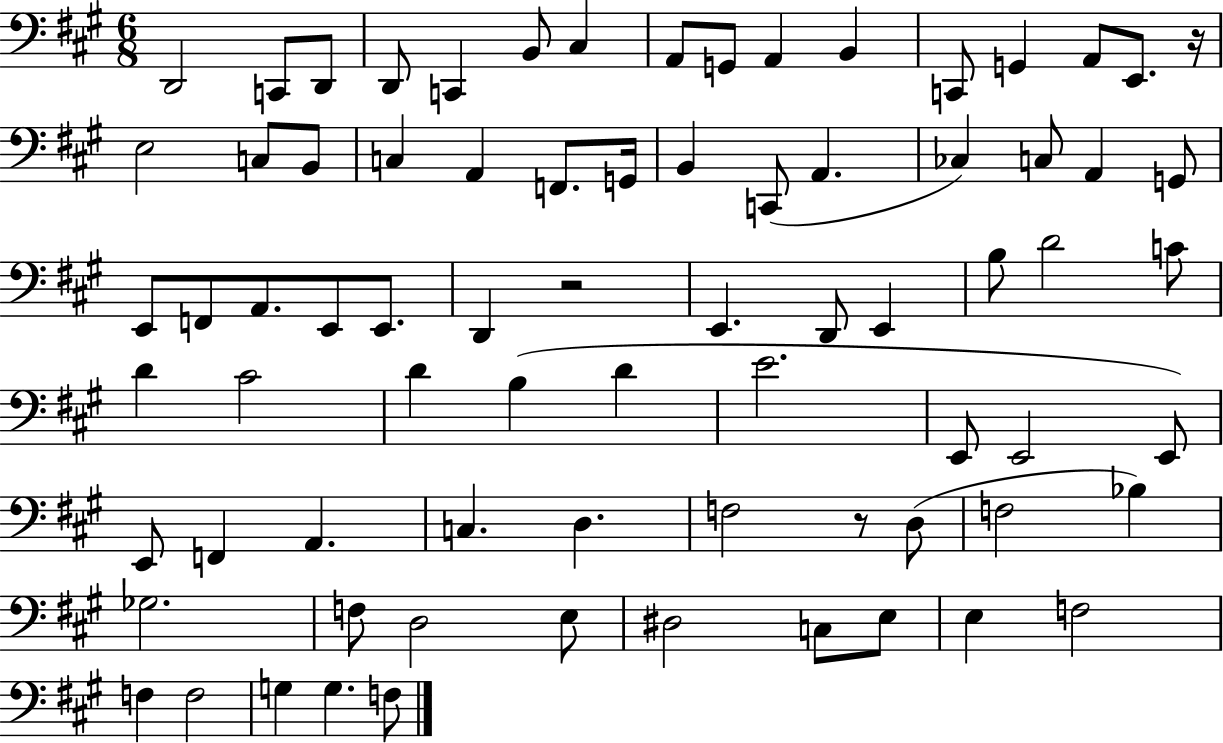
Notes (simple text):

D2/h C2/e D2/e D2/e C2/q B2/e C#3/q A2/e G2/e A2/q B2/q C2/e G2/q A2/e E2/e. R/s E3/h C3/e B2/e C3/q A2/q F2/e. G2/s B2/q C2/e A2/q. Cb3/q C3/e A2/q G2/e E2/e F2/e A2/e. E2/e E2/e. D2/q R/h E2/q. D2/e E2/q B3/e D4/h C4/e D4/q C#4/h D4/q B3/q D4/q E4/h. E2/e E2/h E2/e E2/e F2/q A2/q. C3/q. D3/q. F3/h R/e D3/e F3/h Bb3/q Gb3/h. F3/e D3/h E3/e D#3/h C3/e E3/e E3/q F3/h F3/q F3/h G3/q G3/q. F3/e